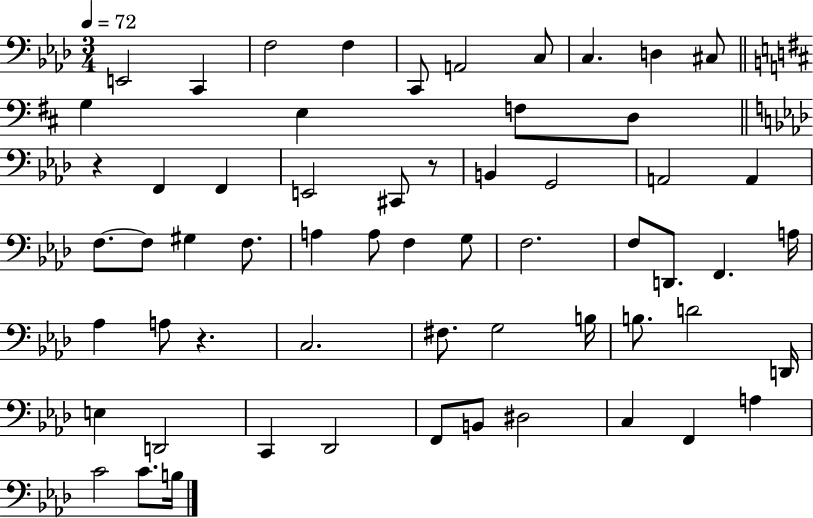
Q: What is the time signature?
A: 3/4